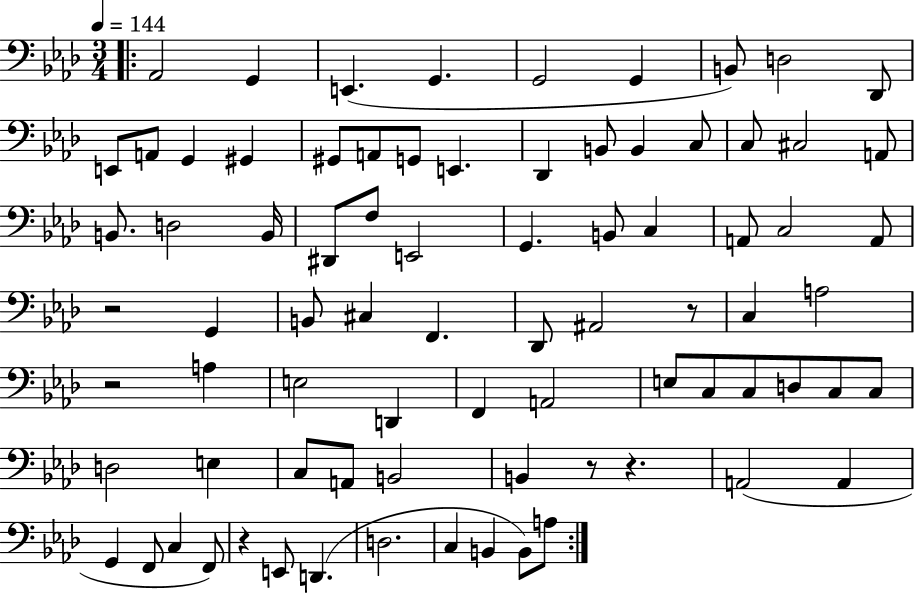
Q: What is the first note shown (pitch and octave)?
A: Ab2